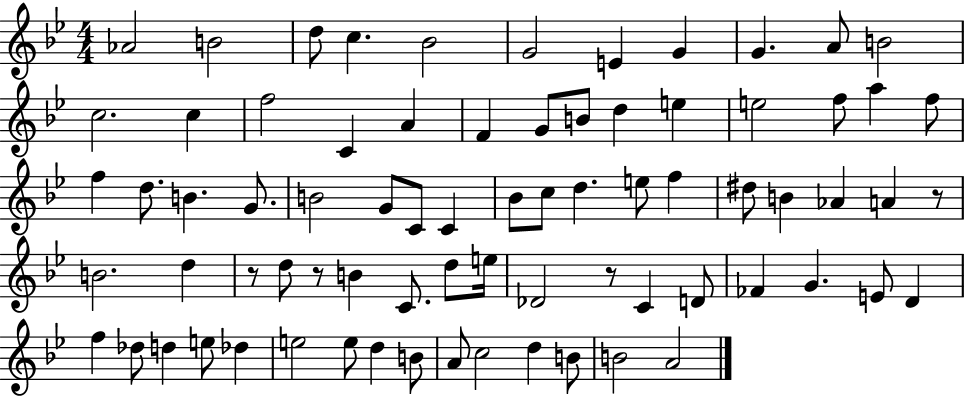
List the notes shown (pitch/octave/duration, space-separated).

Ab4/h B4/h D5/e C5/q. Bb4/h G4/h E4/q G4/q G4/q. A4/e B4/h C5/h. C5/q F5/h C4/q A4/q F4/q G4/e B4/e D5/q E5/q E5/h F5/e A5/q F5/e F5/q D5/e. B4/q. G4/e. B4/h G4/e C4/e C4/q Bb4/e C5/e D5/q. E5/e F5/q D#5/e B4/q Ab4/q A4/q R/e B4/h. D5/q R/e D5/e R/e B4/q C4/e. D5/e E5/s Db4/h R/e C4/q D4/e Fb4/q G4/q. E4/e D4/q F5/q Db5/e D5/q E5/e Db5/q E5/h E5/e D5/q B4/e A4/e C5/h D5/q B4/e B4/h A4/h